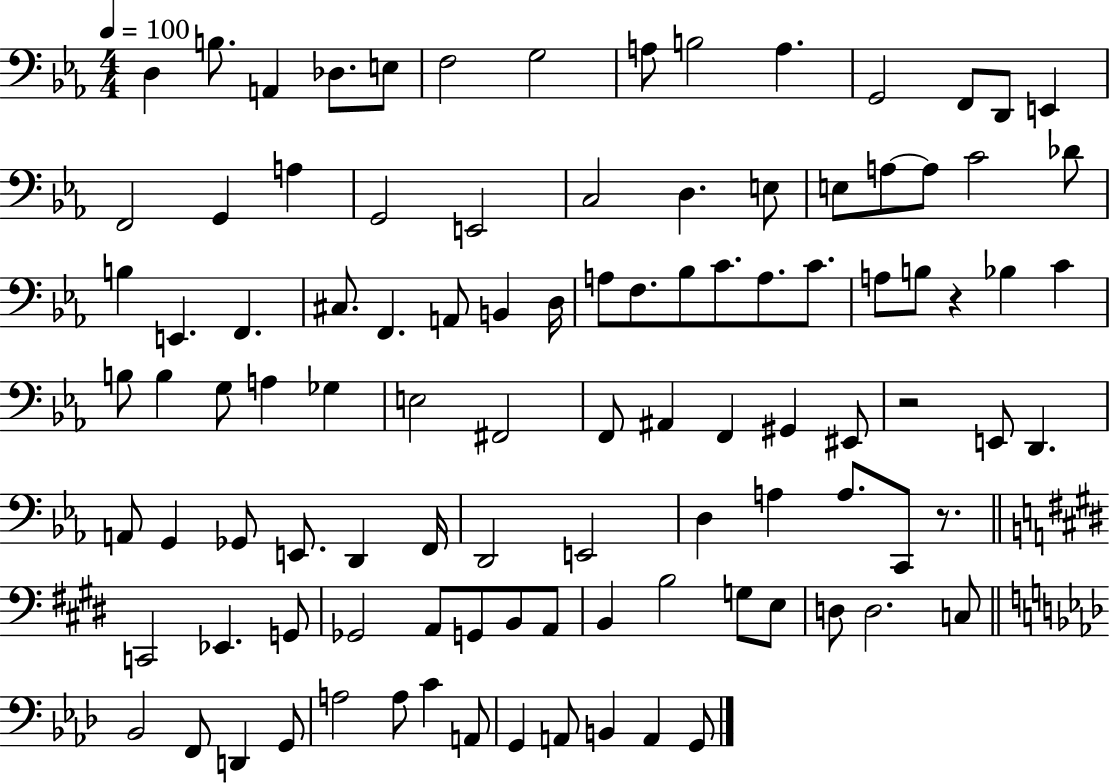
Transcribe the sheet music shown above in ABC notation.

X:1
T:
M:4/4
L:1/8
Q:1/4=100
K:Eb clef=bass
D,2 =B,3/2 =A,,2 _D,3/2 =E, | F,4 G,4 | =A, =B,4 =A,3 | G,,4 F,, D,, =E,,2 |
F,,4 G,,2 =A,2 | G,,4 =E,,4 | C,4 D,3 =E, | =E, =A,- =A, C4 _D |
=B,2 =E,,3 F,,3 | ^C,3/2 F,,3 =A,, =B,,2 D,/2 | =A, F,3/2 B, C3/2 =A,3/2 C3/2 | =A, =B, z2 _B,2 C2 |
=B, =B,2 G, =A,2 _G,2 | =E,4 ^F,,4 | F,, ^A,,2 F,,2 ^G,,2 ^E,, | z4 =E,, D,,3 |
=A,, G,,2 _G,, =E,,3/2 D,,2 F,,/2 | D,,4 =E,,4 | D,2 =A,2 =A,3/2 C,, z3/2 ||
K:E clef=bass
=C,,4 _E,,3 =G,, | _G,,4 A,, =G,, B,, A,, | B,,2 B,4 =G, E, | =D, =D,6 =C, ||
K:Ab clef=bass
B,,4 F,, =D,,2 G,, | =A,4 =A, C2 =A,, | G,,2 =A,, =B,,2 =A,,2 G,, |]